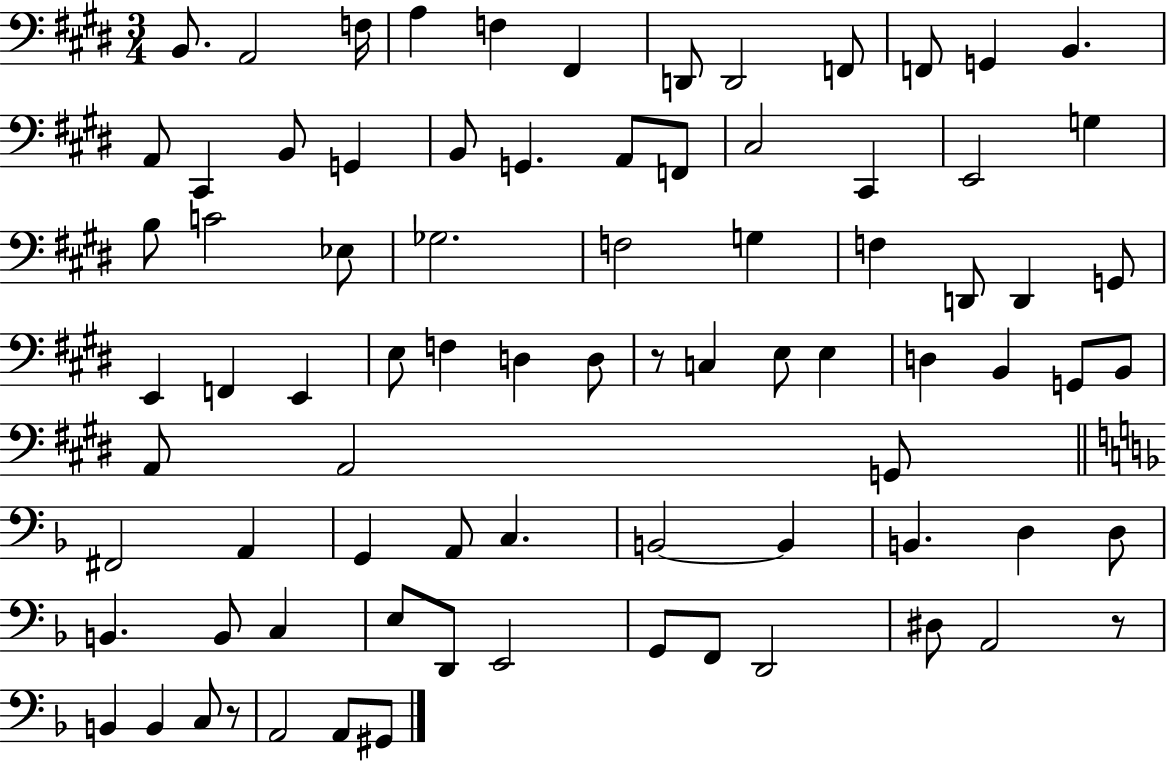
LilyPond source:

{
  \clef bass
  \numericTimeSignature
  \time 3/4
  \key e \major
  b,8. a,2 f16 | a4 f4 fis,4 | d,8 d,2 f,8 | f,8 g,4 b,4. | \break a,8 cis,4 b,8 g,4 | b,8 g,4. a,8 f,8 | cis2 cis,4 | e,2 g4 | \break b8 c'2 ees8 | ges2. | f2 g4 | f4 d,8 d,4 g,8 | \break e,4 f,4 e,4 | e8 f4 d4 d8 | r8 c4 e8 e4 | d4 b,4 g,8 b,8 | \break a,8 a,2 g,8 | \bar "||" \break \key d \minor fis,2 a,4 | g,4 a,8 c4. | b,2~ b,4 | b,4. d4 d8 | \break b,4. b,8 c4 | e8 d,8 e,2 | g,8 f,8 d,2 | dis8 a,2 r8 | \break b,4 b,4 c8 r8 | a,2 a,8 gis,8 | \bar "|."
}